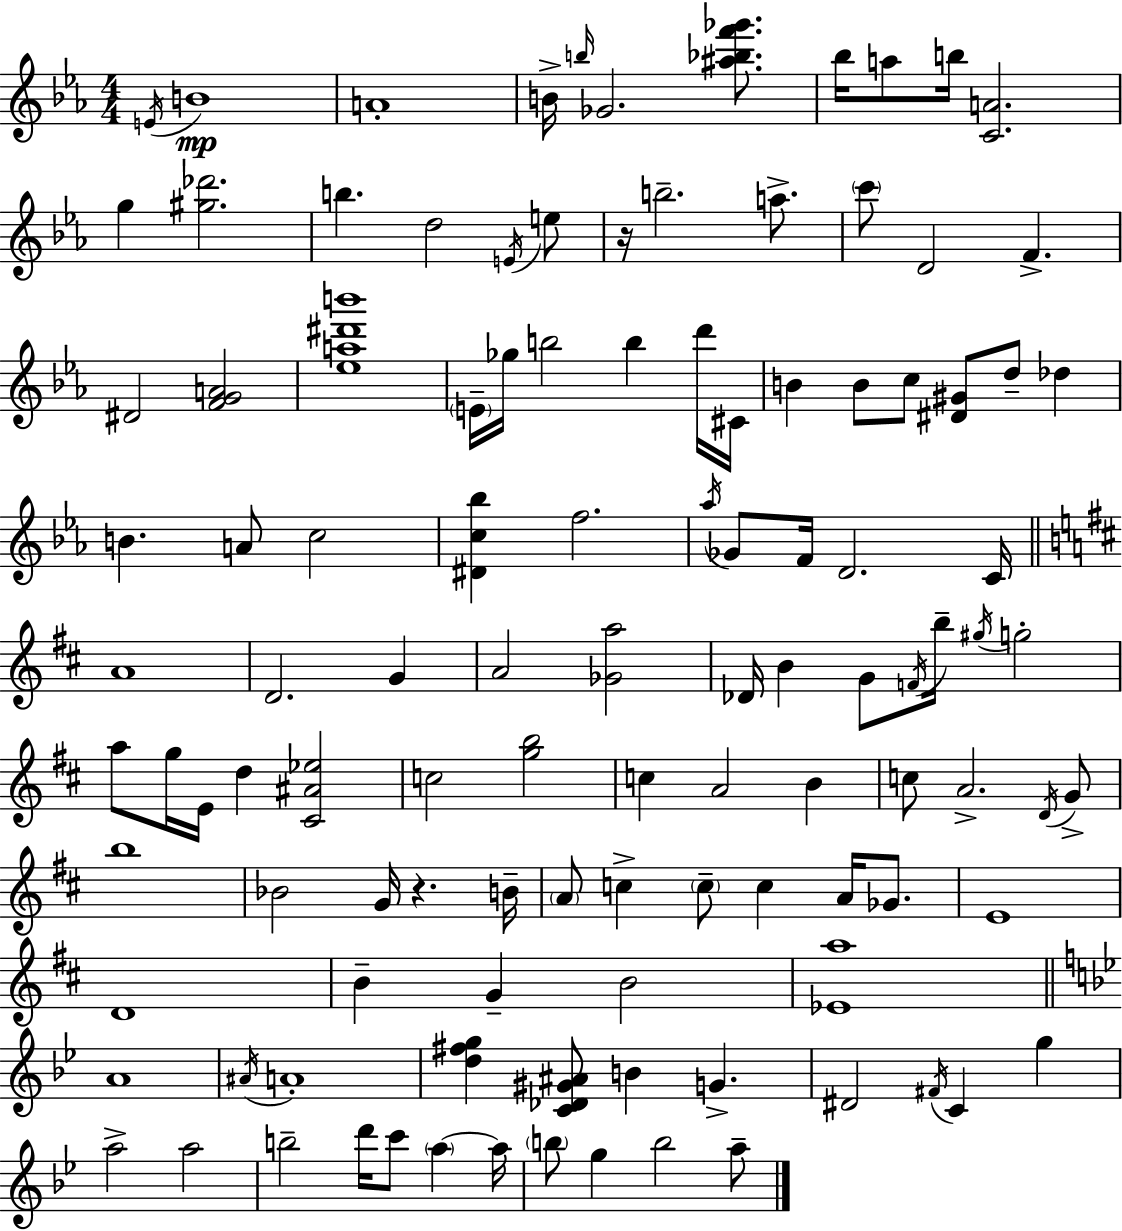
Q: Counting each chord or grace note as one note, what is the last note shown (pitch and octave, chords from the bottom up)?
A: A5